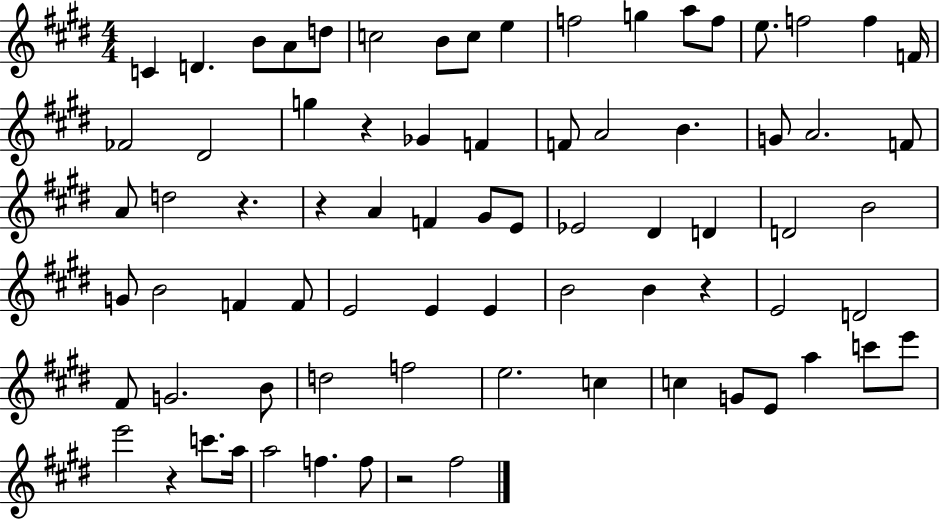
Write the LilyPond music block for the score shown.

{
  \clef treble
  \numericTimeSignature
  \time 4/4
  \key e \major
  c'4 d'4. b'8 a'8 d''8 | c''2 b'8 c''8 e''4 | f''2 g''4 a''8 f''8 | e''8. f''2 f''4 f'16 | \break fes'2 dis'2 | g''4 r4 ges'4 f'4 | f'8 a'2 b'4. | g'8 a'2. f'8 | \break a'8 d''2 r4. | r4 a'4 f'4 gis'8 e'8 | ees'2 dis'4 d'4 | d'2 b'2 | \break g'8 b'2 f'4 f'8 | e'2 e'4 e'4 | b'2 b'4 r4 | e'2 d'2 | \break fis'8 g'2. b'8 | d''2 f''2 | e''2. c''4 | c''4 g'8 e'8 a''4 c'''8 e'''8 | \break e'''2 r4 c'''8. a''16 | a''2 f''4. f''8 | r2 fis''2 | \bar "|."
}